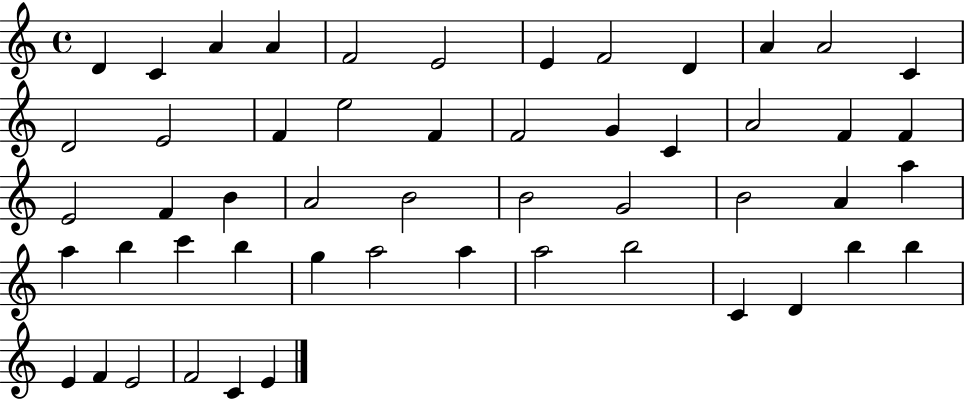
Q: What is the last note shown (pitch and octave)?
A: E4